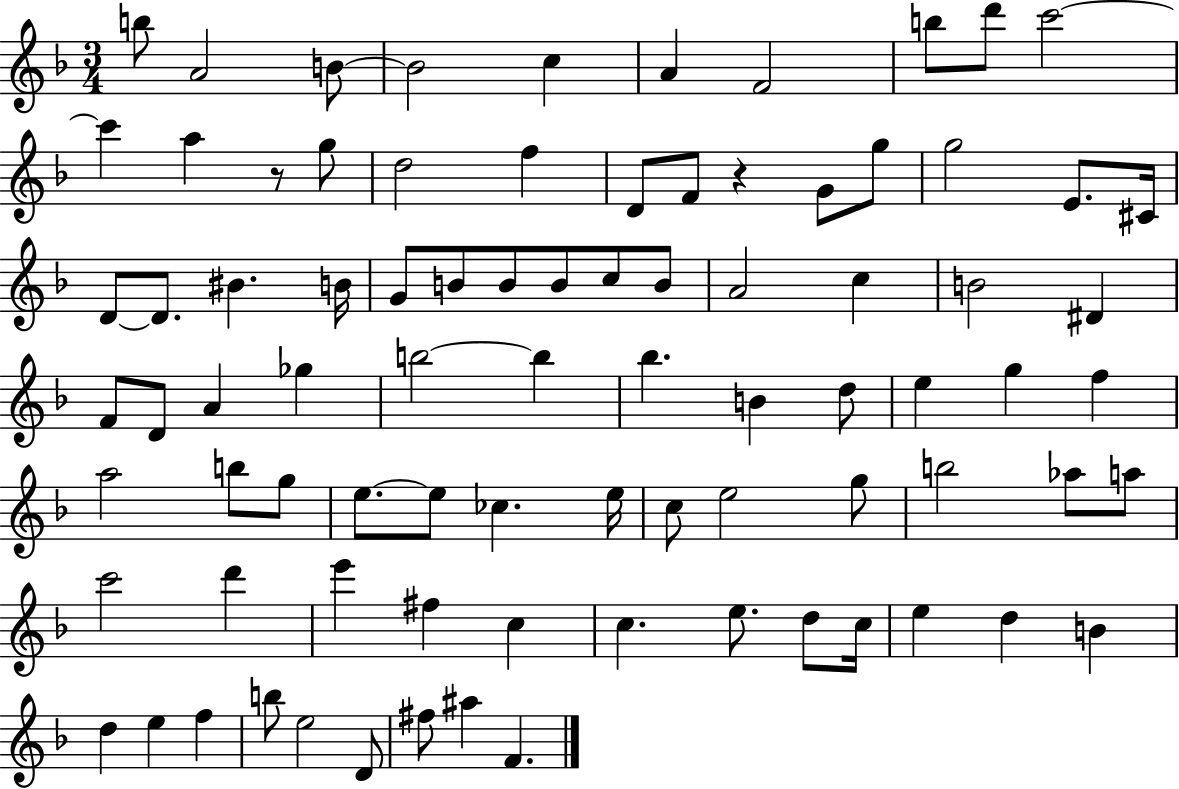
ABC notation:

X:1
T:
M:3/4
L:1/8
K:F
=b A4 =B- | =B4 c2 | A2 F4 | =b d' c'4- |
c'2 a2 z g | d4 f2 | D F z2 G g | g4 E3/2 ^C/2 |
D- D3/2 ^B3 =B/2 | G =B =B =B c =B | A4 c2 | =B4 ^D2 |
F D A2 _g2 | =b4- =b2 | b3 =B2 d | e2 g2 f2 |
a4 =b g | e3/2- e _c3 e/2 | c e4 g | =b4 _a =a |
c'4 d'2 | e'2 ^f2 c2 | c3 e3/2 d c/2 | e2 d2 =B2 |
d2 e2 f2 | =b e4 D | ^f ^a2 =F3 |]